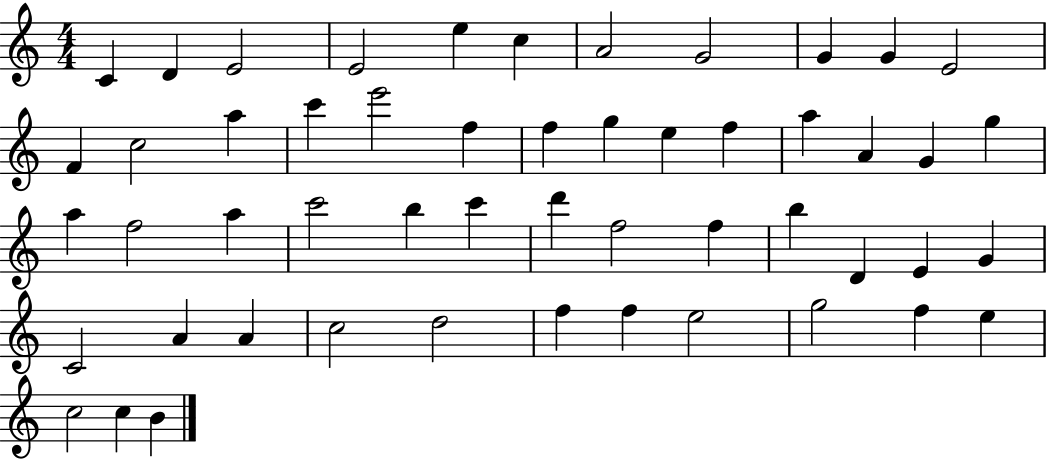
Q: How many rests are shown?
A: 0